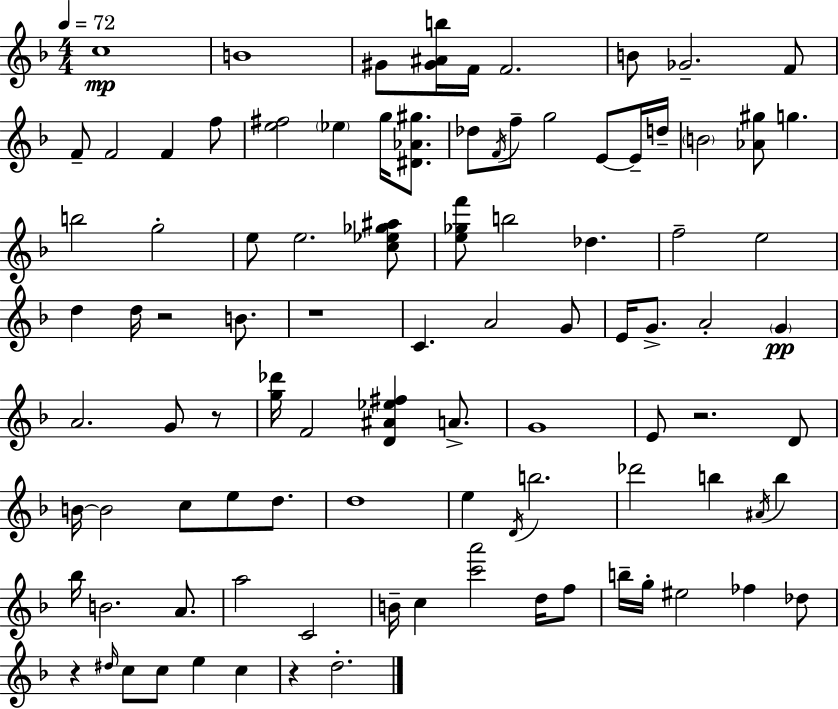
C5/w B4/w G#4/e [G#4,A#4,B5]/s F4/s F4/h. B4/e Gb4/h. F4/e F4/e F4/h F4/q F5/e [E5,F#5]/h Eb5/q G5/s [D#4,Ab4,G#5]/e. Db5/e {F4/s} F5/e G5/h E4/e E4/s D5/s B4/h [Ab4,G#5]/e G5/q. B5/h G5/h E5/e E5/h. [C5,Eb5,Gb5,A#5]/e [E5,Gb5,F6]/e B5/h Db5/q. F5/h E5/h D5/q D5/s R/h B4/e. R/w C4/q. A4/h G4/e E4/s G4/e. A4/h G4/q A4/h. G4/e R/e [G5,Db6]/s F4/h [D4,A#4,Eb5,F#5]/q A4/e. G4/w E4/e R/h. D4/e B4/s B4/h C5/e E5/e D5/e. D5/w E5/q {D4/s} B5/h. Db6/h B5/q {A#4/s} B5/q Bb5/s B4/h. A4/e. A5/h C4/h B4/s C5/q [C6,A6]/h D5/s F5/e B5/s G5/s E#5/h Fb5/q Db5/e R/q {D#5/s} C5/e C5/e E5/q C5/q R/q D5/h.